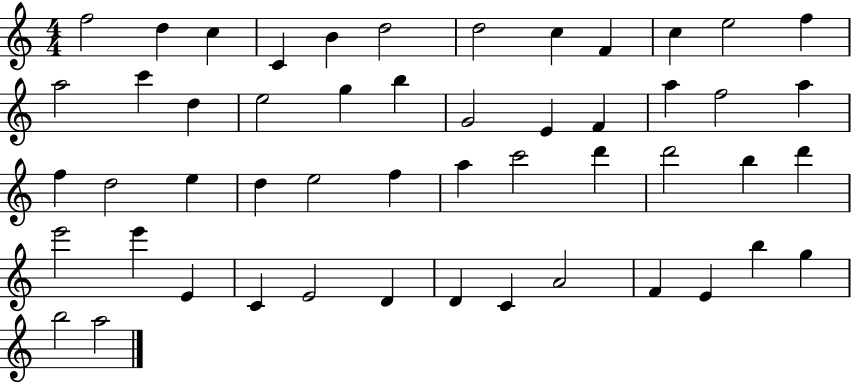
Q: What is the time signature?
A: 4/4